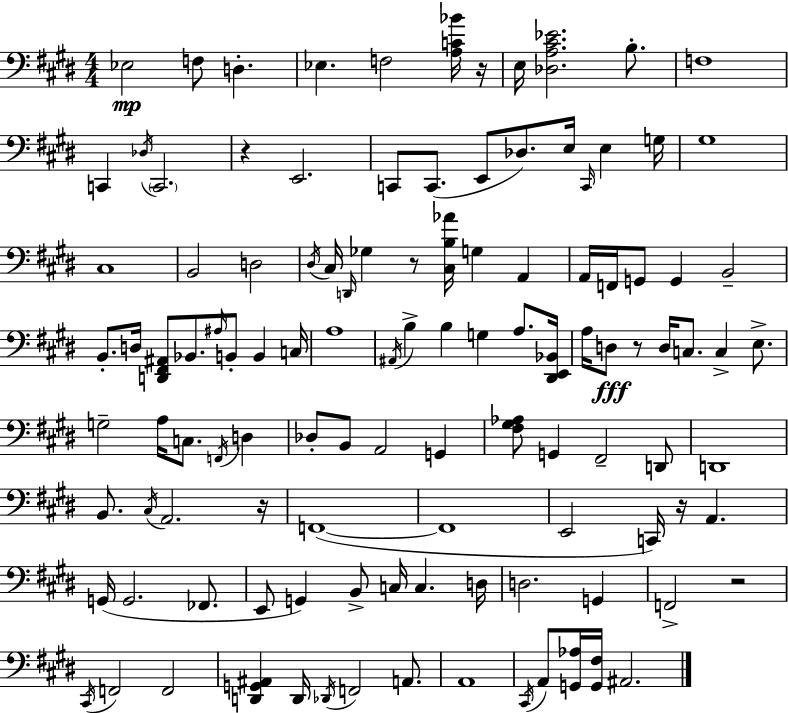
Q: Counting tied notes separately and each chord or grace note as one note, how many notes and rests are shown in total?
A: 114